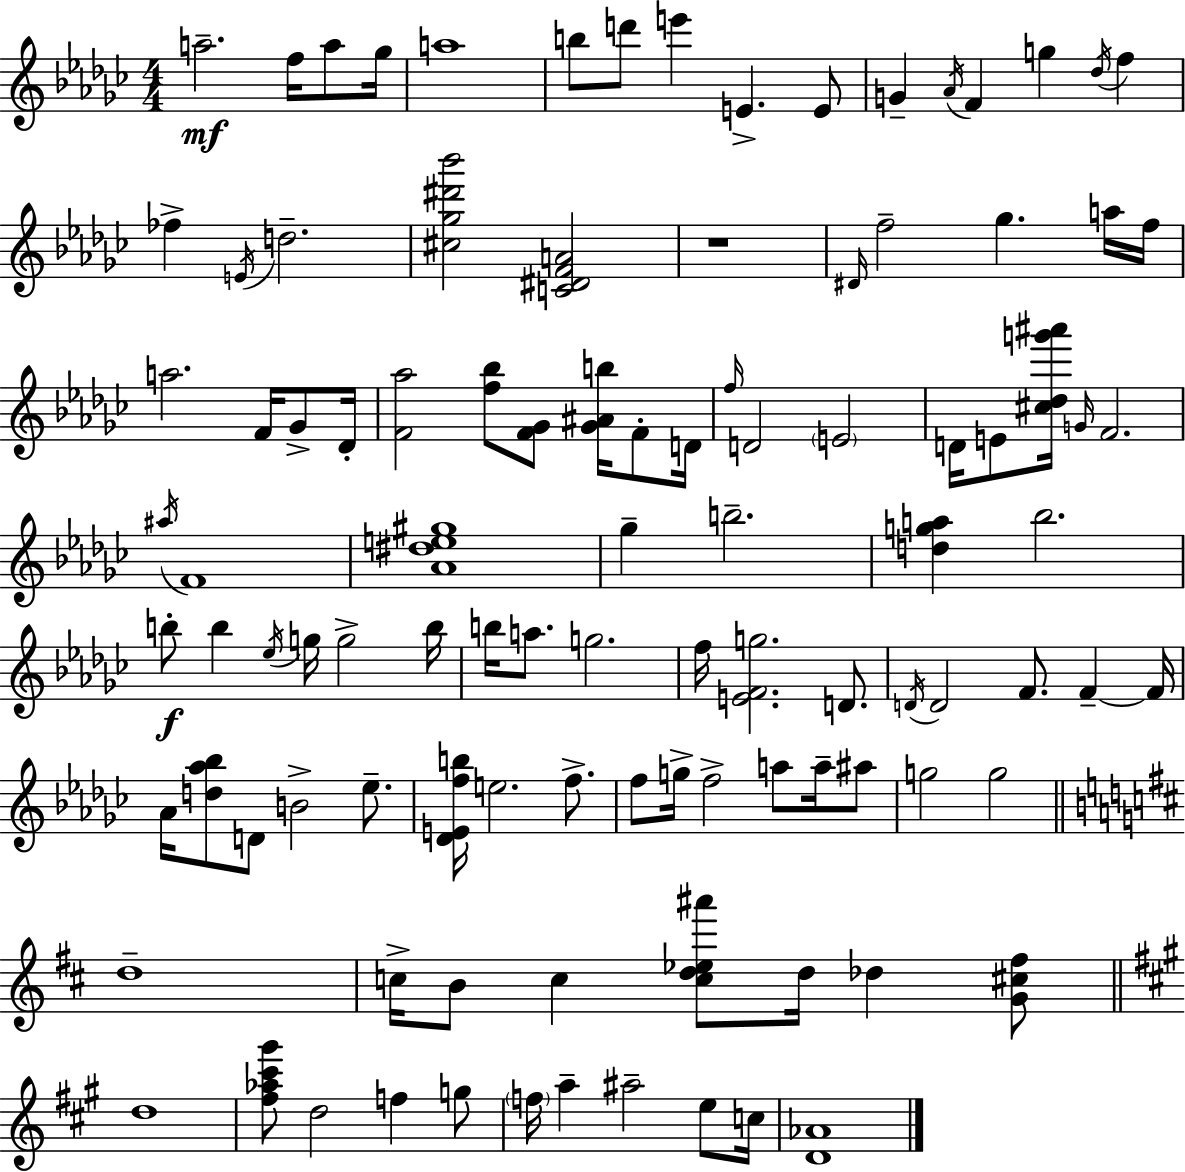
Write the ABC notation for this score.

X:1
T:
M:4/4
L:1/8
K:Ebm
!mf!!tenuto!=a6 f/2 =a g/2 | =a8 | =b =d' =e'2 !accent!=E3 =E | !tenuto!=G2 {/A/2} F2 =g2 {/d/2} f2 |
!accent!_f2 {/=E/2} !tenuto!=d6 | [^cg^d'b']4 [=C^DF=A]4 | z8 | {^D/2} !tenuto!f4 g3 =a/2 f/2 |
=a6 F/2 !accent!G .D/2 | [Fa]4 [fb] [FG] [G^A=b]/2 .F =D/2 | {f/2} =D4 =E4 | =D/2 =E [^c_d=g'^a']/2 {=G/2} F6 |
{/^a/2} F8 | [A^d=e^g]8 | !tenuto!g2 !tenuto!=b6 | [=d=g=a]2 b6 |
!f!.=b =b2 {/e/2} =g/2 !accent!=g4 =b/2 | =b/2 =a3/2 =g6 | f/2 [=EF=g]6 =D3/2 | {/=D/2} =D4 F3/2 !tenuto!F2- F/2 |
A/2 [=dab] =D !accent!=B4 !tenuto!e3/2 | [D=Ef=b]/2 =e6 !accent!f3/2 | f !accent!=g/2 !accent!f4 =a !tenuto!=a/2 ^a | =g4 =g4 ||
K:D
!tenuto!d8 | !accent!=c/2 B =c2 [=cd_e^a'] d/2 _d2 [G^cf] ||
K:A
d8 | [f_ac'g'] d4 =f2 =g | =f/2 !tenuto!a2 !tenuto!^a4 e =c/2 | [D_A]8 |]